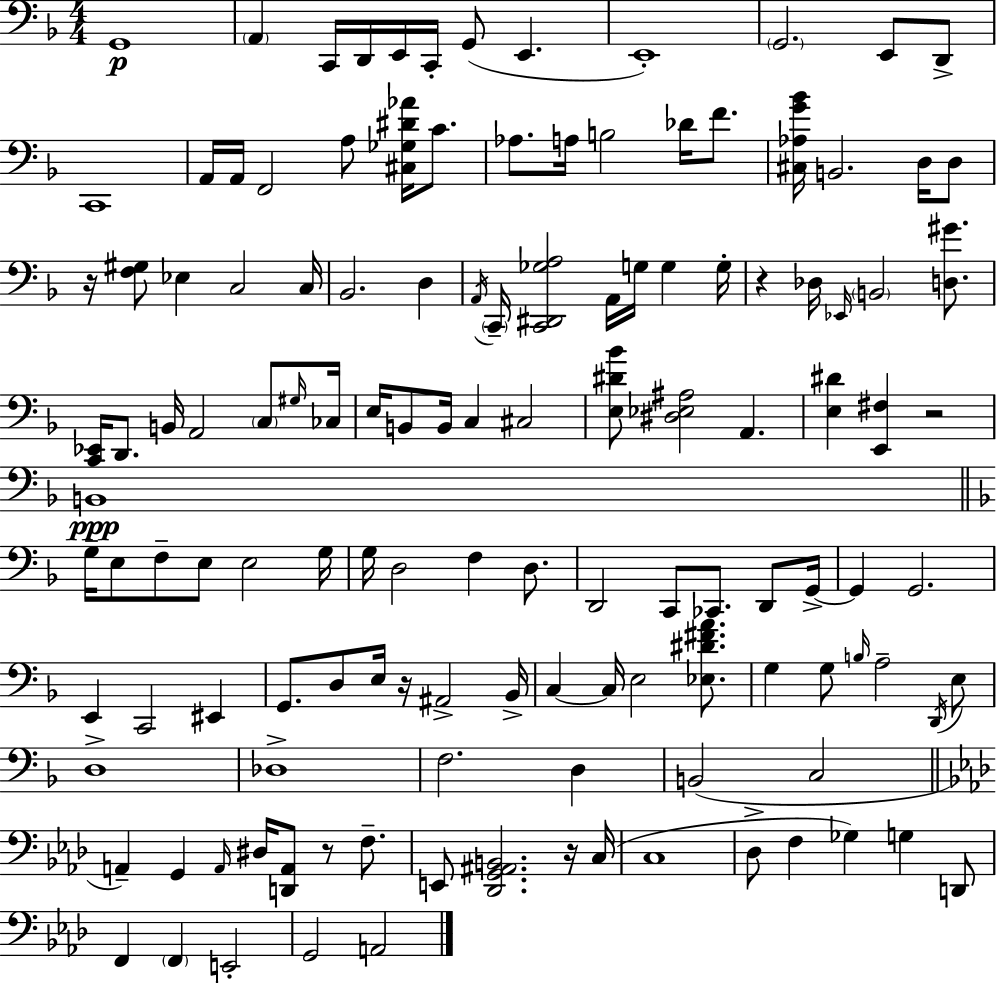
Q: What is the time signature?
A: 4/4